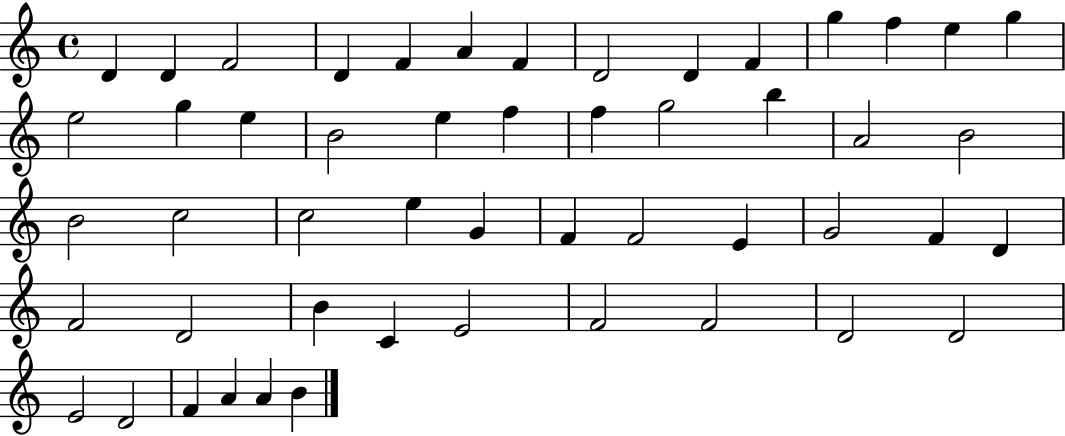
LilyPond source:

{
  \clef treble
  \time 4/4
  \defaultTimeSignature
  \key c \major
  d'4 d'4 f'2 | d'4 f'4 a'4 f'4 | d'2 d'4 f'4 | g''4 f''4 e''4 g''4 | \break e''2 g''4 e''4 | b'2 e''4 f''4 | f''4 g''2 b''4 | a'2 b'2 | \break b'2 c''2 | c''2 e''4 g'4 | f'4 f'2 e'4 | g'2 f'4 d'4 | \break f'2 d'2 | b'4 c'4 e'2 | f'2 f'2 | d'2 d'2 | \break e'2 d'2 | f'4 a'4 a'4 b'4 | \bar "|."
}